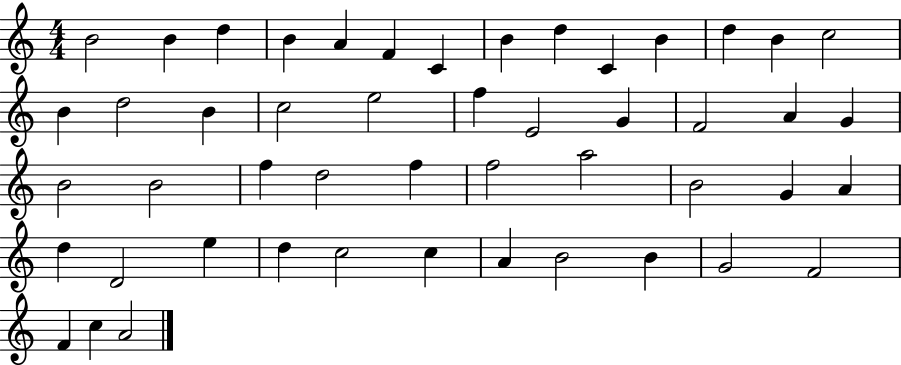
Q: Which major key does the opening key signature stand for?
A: C major